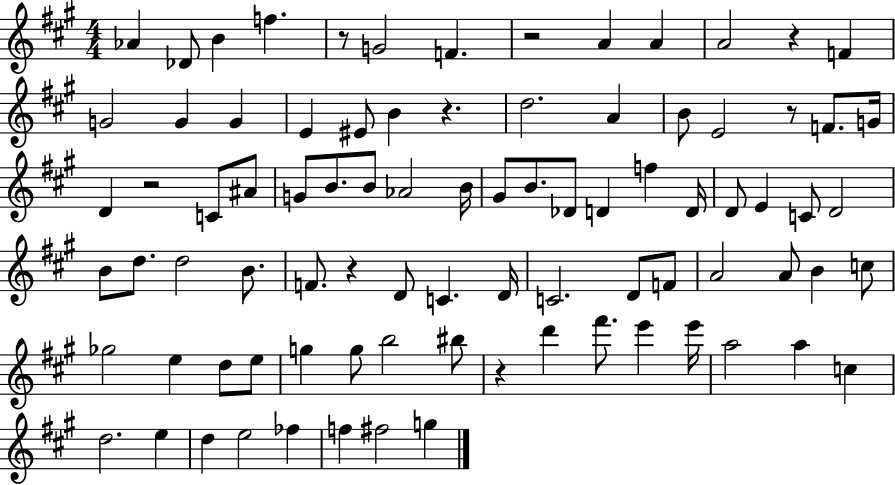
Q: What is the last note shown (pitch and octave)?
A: G5